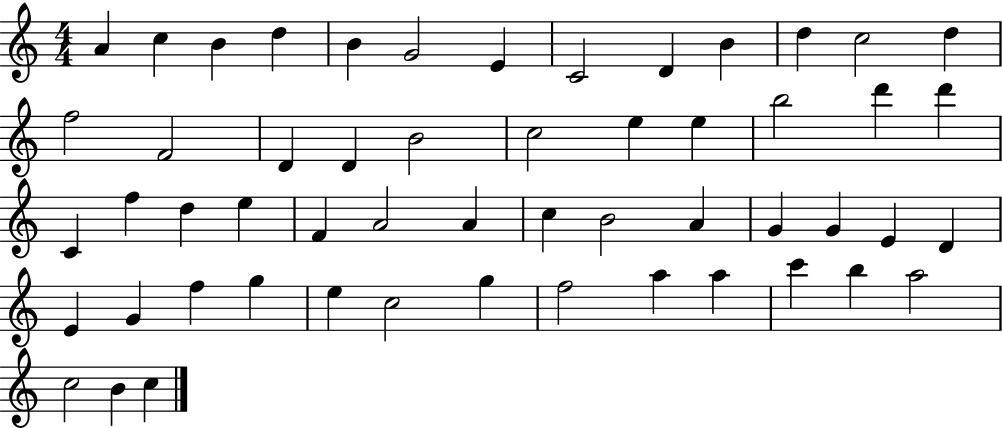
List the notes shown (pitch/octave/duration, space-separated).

A4/q C5/q B4/q D5/q B4/q G4/h E4/q C4/h D4/q B4/q D5/q C5/h D5/q F5/h F4/h D4/q D4/q B4/h C5/h E5/q E5/q B5/h D6/q D6/q C4/q F5/q D5/q E5/q F4/q A4/h A4/q C5/q B4/h A4/q G4/q G4/q E4/q D4/q E4/q G4/q F5/q G5/q E5/q C5/h G5/q F5/h A5/q A5/q C6/q B5/q A5/h C5/h B4/q C5/q